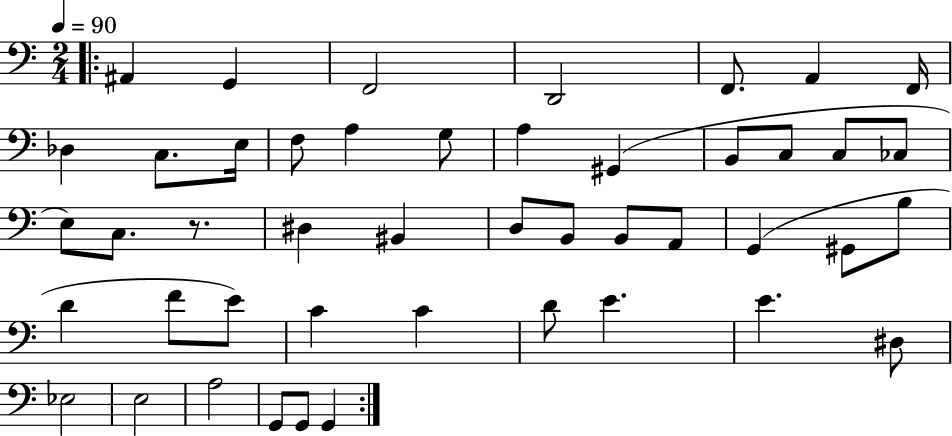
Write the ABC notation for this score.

X:1
T:
M:2/4
L:1/8
Q:1/4=90
K:C clef=bass
|: ^A,,2 G,,2 | F,,4 | D,,4 | F,,3/2 A,,2 F,,/2 |
_D,2 C,3/2 E,/2 | F, A,2 G, | A,2 (^G,,2 | B,, C, C, _C, |
E,) C,3/2 z3/2 | ^D,2 ^B,,2 | D, B,, B,, A,, | (G,,2 ^G,, B, |
D2 F E) | C2 C2 | D E3 | E3 ^D, |
_E,4 | E,4 | A,4 | G,, G,, G,,2 :|